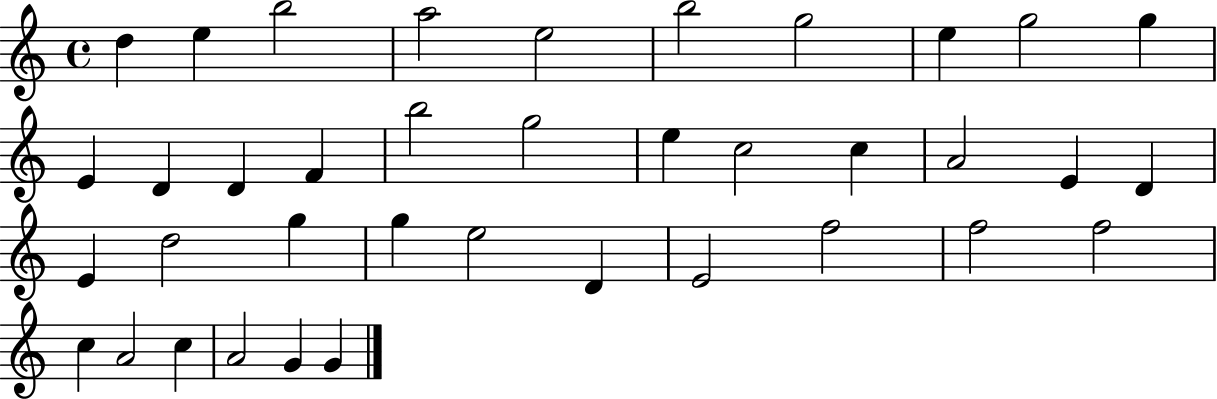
{
  \clef treble
  \time 4/4
  \defaultTimeSignature
  \key c \major
  d''4 e''4 b''2 | a''2 e''2 | b''2 g''2 | e''4 g''2 g''4 | \break e'4 d'4 d'4 f'4 | b''2 g''2 | e''4 c''2 c''4 | a'2 e'4 d'4 | \break e'4 d''2 g''4 | g''4 e''2 d'4 | e'2 f''2 | f''2 f''2 | \break c''4 a'2 c''4 | a'2 g'4 g'4 | \bar "|."
}